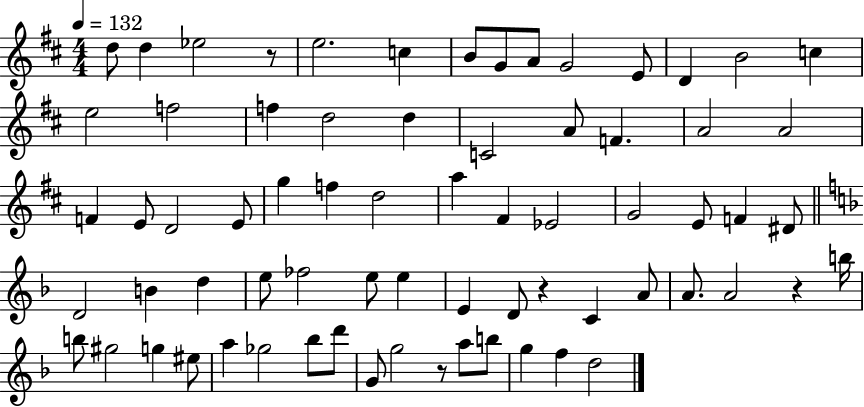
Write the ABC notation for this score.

X:1
T:
M:4/4
L:1/8
Q:1/4=132
K:D
d d2 _e4 z | e6 =c2 | B G A G4 E | D2 B4 =c2 |
e4 =f4 | =f2 d4 d2 | =C4 A =F3 | A4 A4 |
=F2 E D4 E | g2 =f2 d4 | a2 F2 _E4 | G4 E =F2 ^D ||
K:F
D4 =B2 d2 | e _f4 e e2 | E2 D z2 C2 A | A3/2 A4 z2 =b/2 |
=b ^g4 =g2 ^e | a2 _g4 b d' | G g4 z a =b | g2 f2 d4 |]